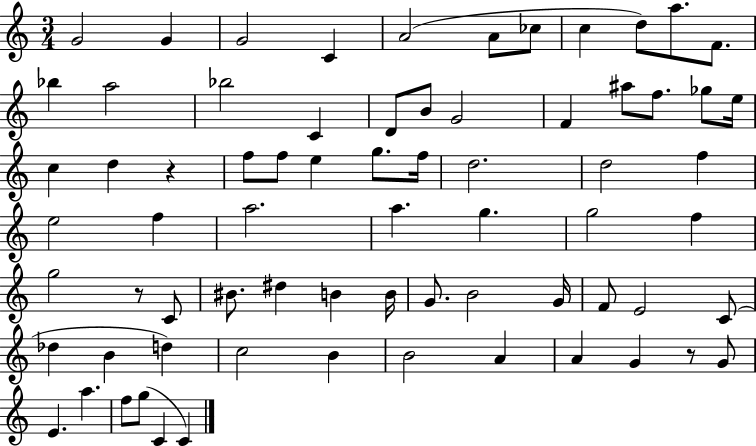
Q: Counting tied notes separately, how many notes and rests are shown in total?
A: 71